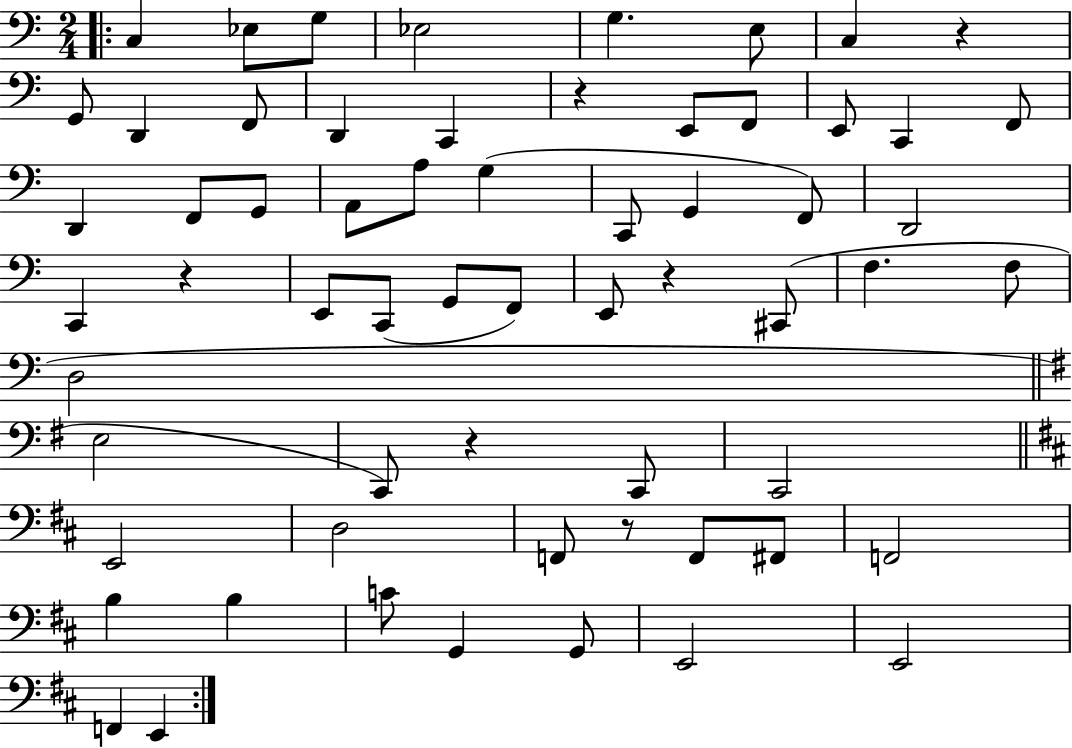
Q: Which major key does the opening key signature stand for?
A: C major